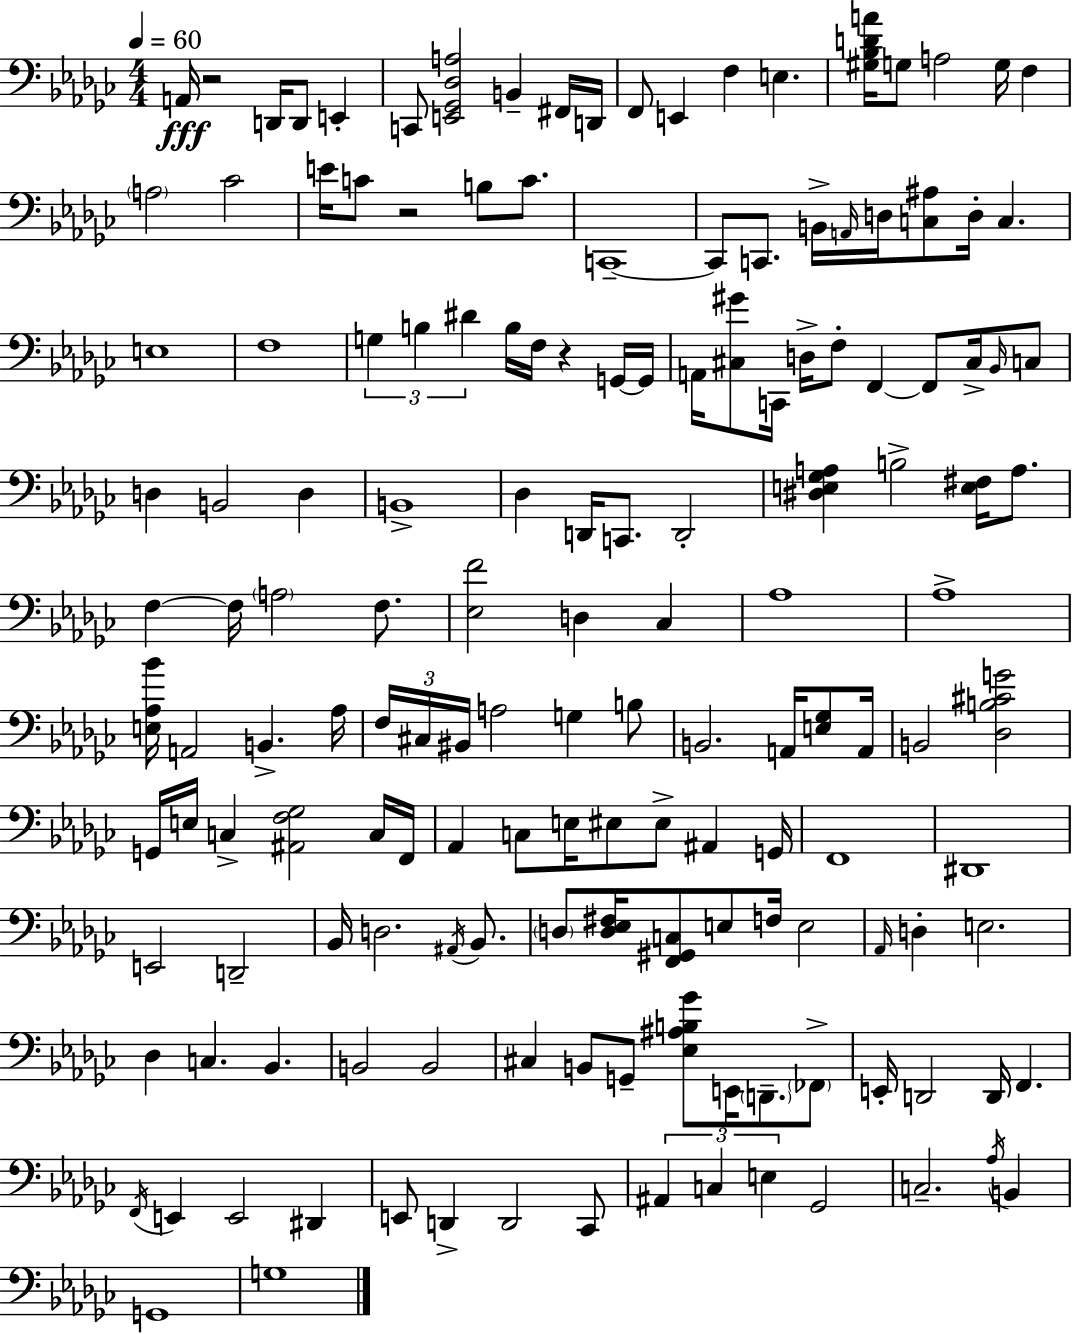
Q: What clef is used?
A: bass